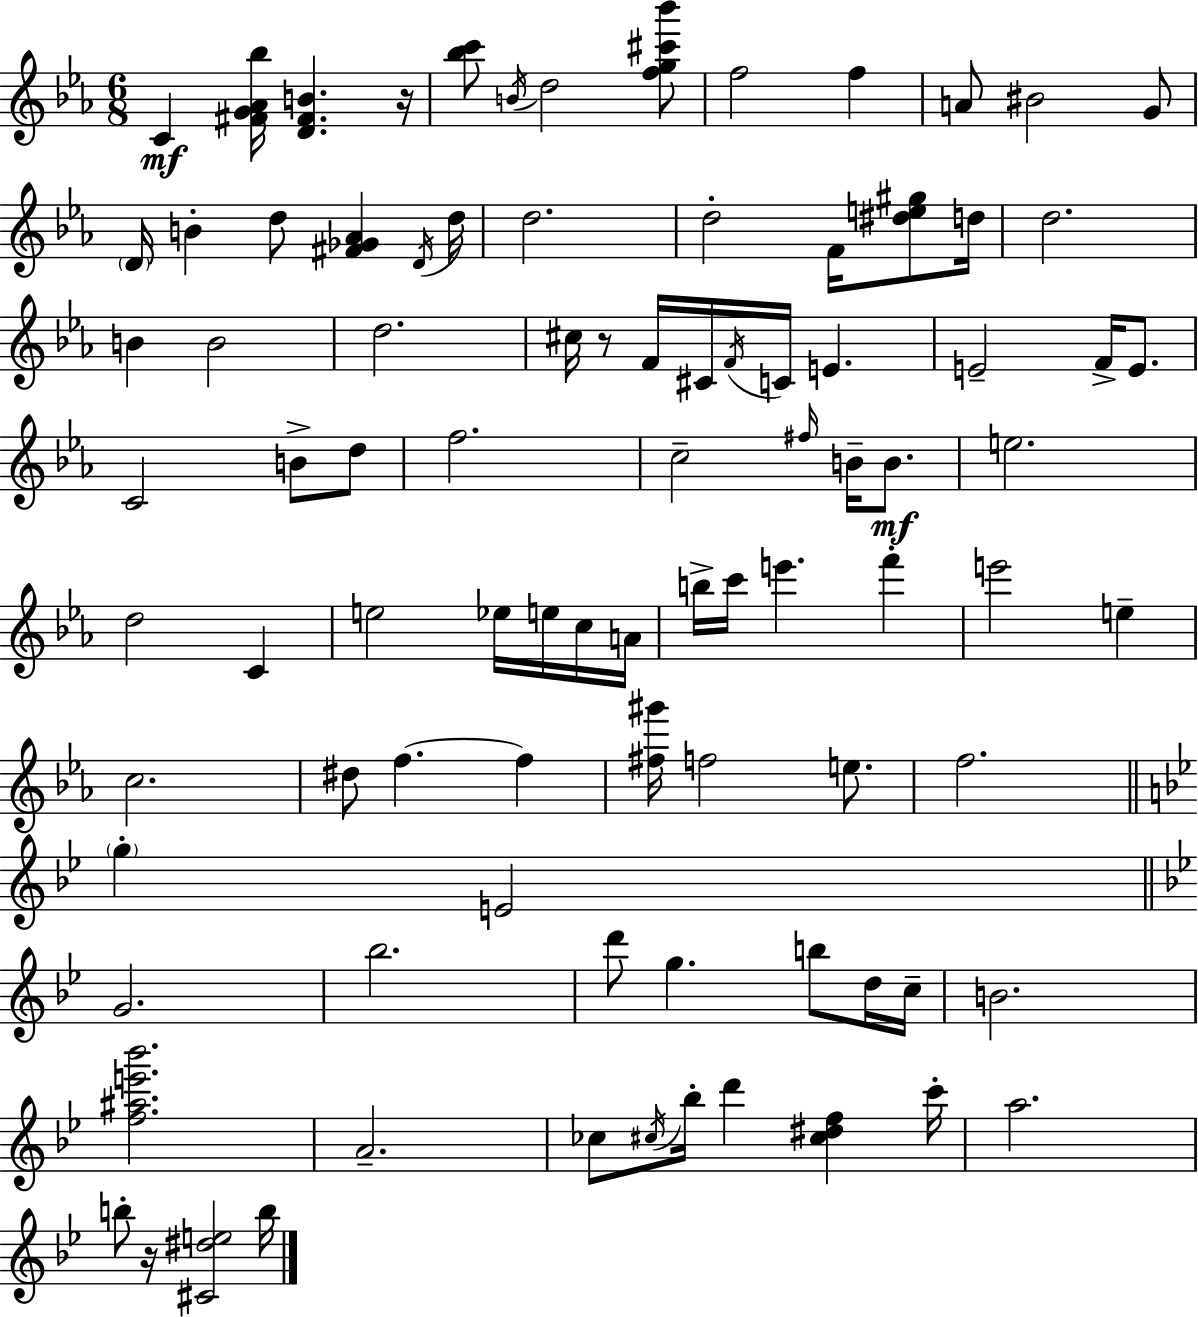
{
  \clef treble
  \numericTimeSignature
  \time 6/8
  \key c \minor
  c'4\mf <fis' g' aes' bes''>16 <d' fis' b'>4. r16 | <bes'' c'''>8 \acciaccatura { b'16 } d''2 <f'' g'' cis''' bes'''>8 | f''2 f''4 | a'8 bis'2 g'8 | \break \parenthesize d'16 b'4-. d''8 <fis' ges' aes'>4 \acciaccatura { d'16 } d''16 | d''2. | d''2-. f'16 <dis'' e'' gis''>8 d''16 | d''2. | \break b'4 b'2 | d''2. | cis''16 r8 f'16 cis'16 \acciaccatura { f'16 } c'16 e'4. | e'2-- f'16-> e'8. | \break c'2 b'8-> d''8 | f''2. | c''2-- \grace { fis''16 } b'16-- b'8.\mf | e''2. | \break d''2 c'4 | e''2 ees''16 e''16 c''16 a'16 | b''16-> c'''16 e'''4. f'''4-. | e'''2 e''4-- | \break c''2. | dis''8 f''4.~ f''4 | <fis'' gis'''>16 f''2 e''8. | f''2. | \break \bar "||" \break \key g \minor \parenthesize g''4-. e'2 | \bar "||" \break \key bes \major g'2. | bes''2. | d'''8 g''4. b''8 d''16 c''16-- | b'2. | \break <f'' ais'' e''' bes'''>2. | a'2.-- | ces''8 \acciaccatura { cis''16 } bes''16-. d'''4 <cis'' dis'' f''>4 c'''16-. | a''2. | \break b''8-. r16 <cis' dis'' e''>2 b''16 | \bar "|."
}